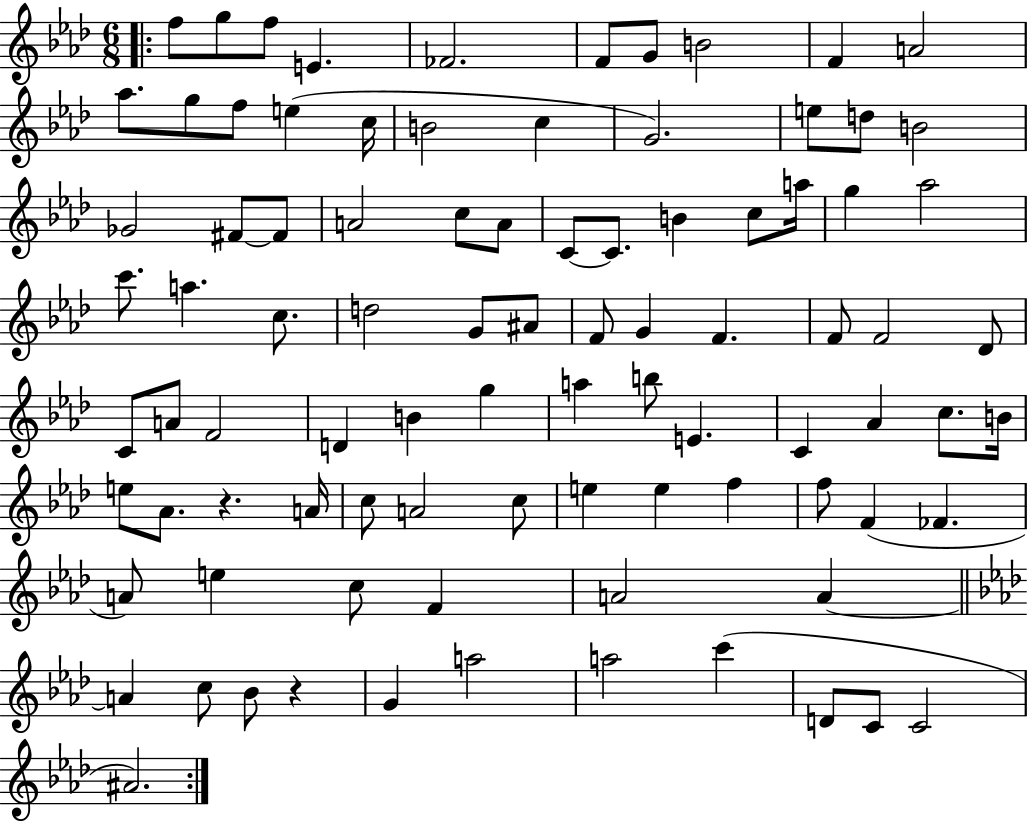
{
  \clef treble
  \numericTimeSignature
  \time 6/8
  \key aes \major
  \repeat volta 2 { \bar ".|:" f''8 g''8 f''8 e'4. | fes'2. | f'8 g'8 b'2 | f'4 a'2 | \break aes''8. g''8 f''8 e''4( c''16 | b'2 c''4 | g'2.) | e''8 d''8 b'2 | \break ges'2 fis'8~ fis'8 | a'2 c''8 a'8 | c'8~ c'8. b'4 c''8 a''16 | g''4 aes''2 | \break c'''8. a''4. c''8. | d''2 g'8 ais'8 | f'8 g'4 f'4. | f'8 f'2 des'8 | \break c'8 a'8 f'2 | d'4 b'4 g''4 | a''4 b''8 e'4. | c'4 aes'4 c''8. b'16 | \break e''8 aes'8. r4. a'16 | c''8 a'2 c''8 | e''4 e''4 f''4 | f''8 f'4( fes'4. | \break a'8) e''4 c''8 f'4 | a'2 a'4~ | \bar "||" \break \key f \minor a'4 c''8 bes'8 r4 | g'4 a''2 | a''2 c'''4( | d'8 c'8 c'2 | \break ais'2.) | }
}